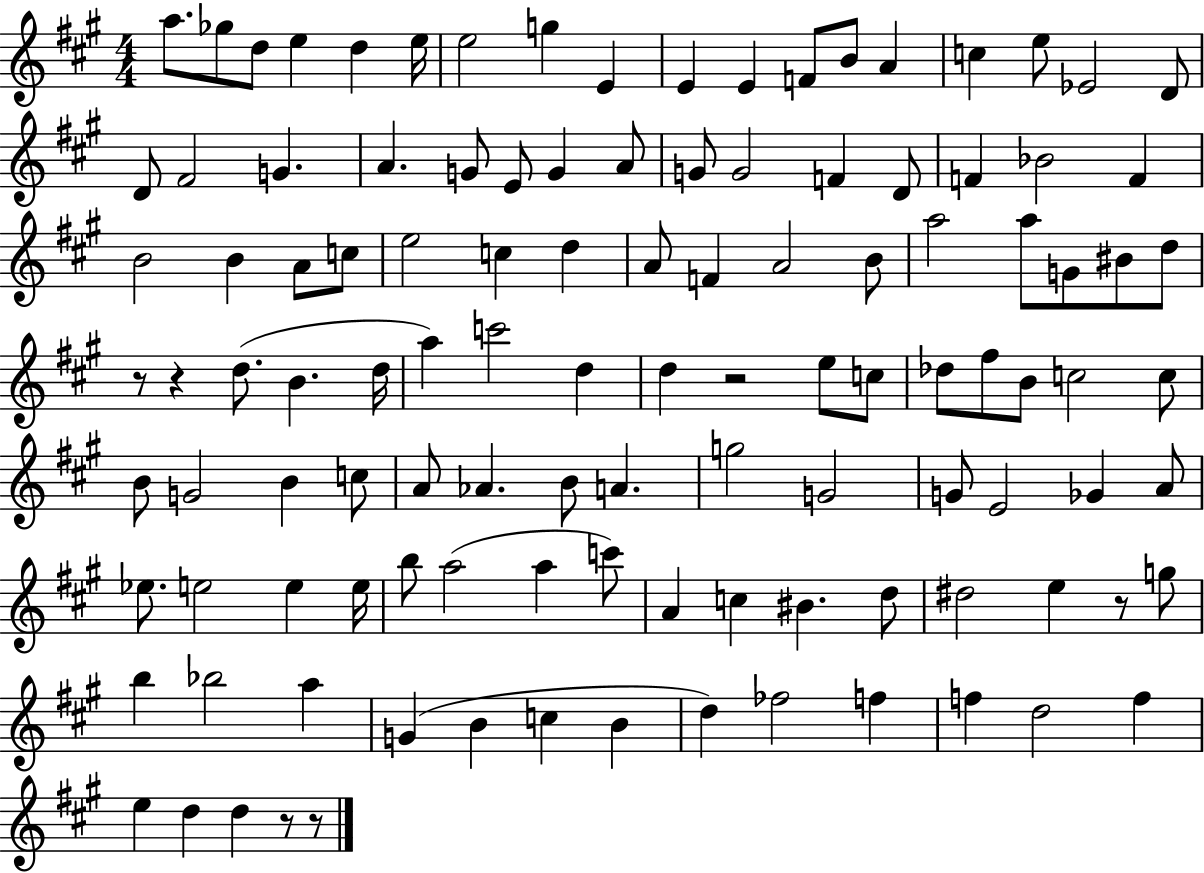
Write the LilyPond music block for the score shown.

{
  \clef treble
  \numericTimeSignature
  \time 4/4
  \key a \major
  a''8. ges''8 d''8 e''4 d''4 e''16 | e''2 g''4 e'4 | e'4 e'4 f'8 b'8 a'4 | c''4 e''8 ees'2 d'8 | \break d'8 fis'2 g'4. | a'4. g'8 e'8 g'4 a'8 | g'8 g'2 f'4 d'8 | f'4 bes'2 f'4 | \break b'2 b'4 a'8 c''8 | e''2 c''4 d''4 | a'8 f'4 a'2 b'8 | a''2 a''8 g'8 bis'8 d''8 | \break r8 r4 d''8.( b'4. d''16 | a''4) c'''2 d''4 | d''4 r2 e''8 c''8 | des''8 fis''8 b'8 c''2 c''8 | \break b'8 g'2 b'4 c''8 | a'8 aes'4. b'8 a'4. | g''2 g'2 | g'8 e'2 ges'4 a'8 | \break ees''8. e''2 e''4 e''16 | b''8 a''2( a''4 c'''8) | a'4 c''4 bis'4. d''8 | dis''2 e''4 r8 g''8 | \break b''4 bes''2 a''4 | g'4( b'4 c''4 b'4 | d''4) fes''2 f''4 | f''4 d''2 f''4 | \break e''4 d''4 d''4 r8 r8 | \bar "|."
}